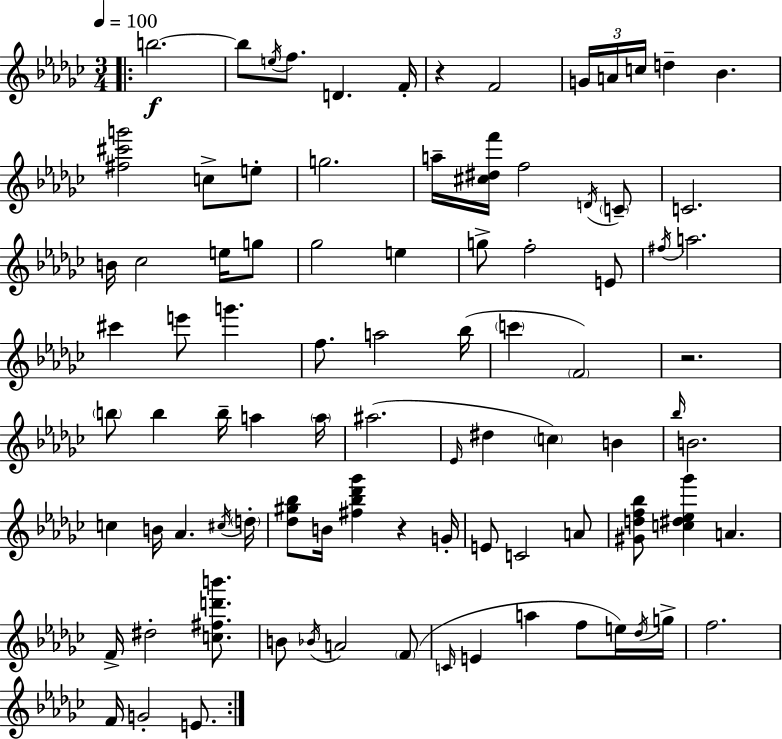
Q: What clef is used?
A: treble